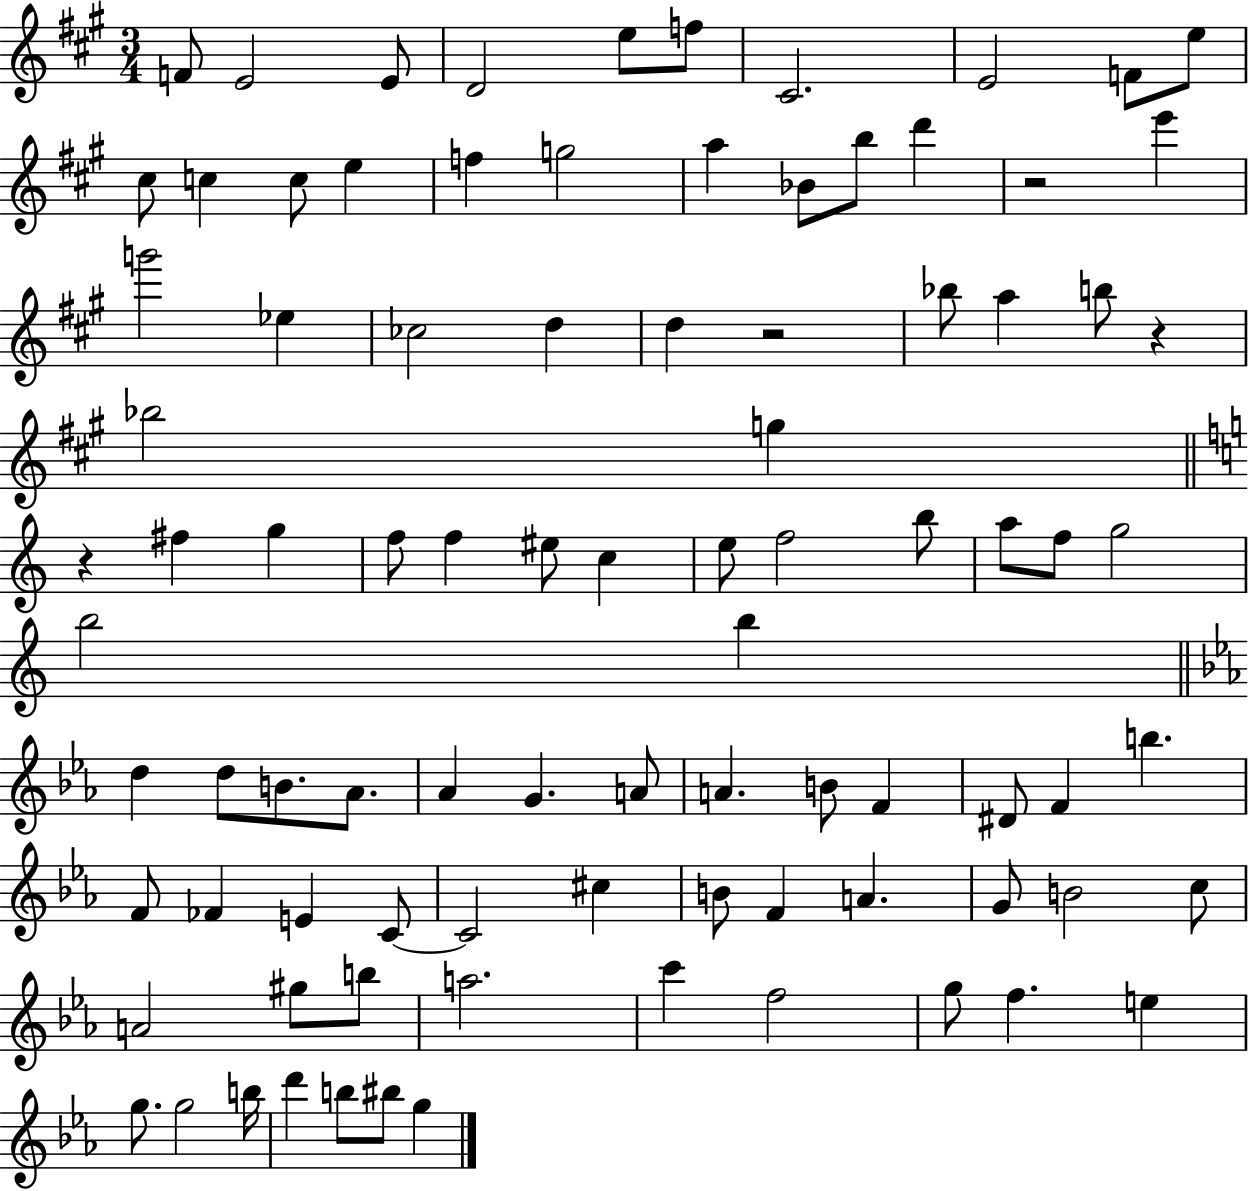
{
  \clef treble
  \numericTimeSignature
  \time 3/4
  \key a \major
  f'8 e'2 e'8 | d'2 e''8 f''8 | cis'2. | e'2 f'8 e''8 | \break cis''8 c''4 c''8 e''4 | f''4 g''2 | a''4 bes'8 b''8 d'''4 | r2 e'''4 | \break g'''2 ees''4 | ces''2 d''4 | d''4 r2 | bes''8 a''4 b''8 r4 | \break bes''2 g''4 | \bar "||" \break \key a \minor r4 fis''4 g''4 | f''8 f''4 eis''8 c''4 | e''8 f''2 b''8 | a''8 f''8 g''2 | \break b''2 b''4 | \bar "||" \break \key ees \major d''4 d''8 b'8. aes'8. | aes'4 g'4. a'8 | a'4. b'8 f'4 | dis'8 f'4 b''4. | \break f'8 fes'4 e'4 c'8~ | c'2 cis''4 | b'8 f'4 a'4. | g'8 b'2 c''8 | \break a'2 gis''8 b''8 | a''2. | c'''4 f''2 | g''8 f''4. e''4 | \break g''8. g''2 b''16 | d'''4 b''8 bis''8 g''4 | \bar "|."
}